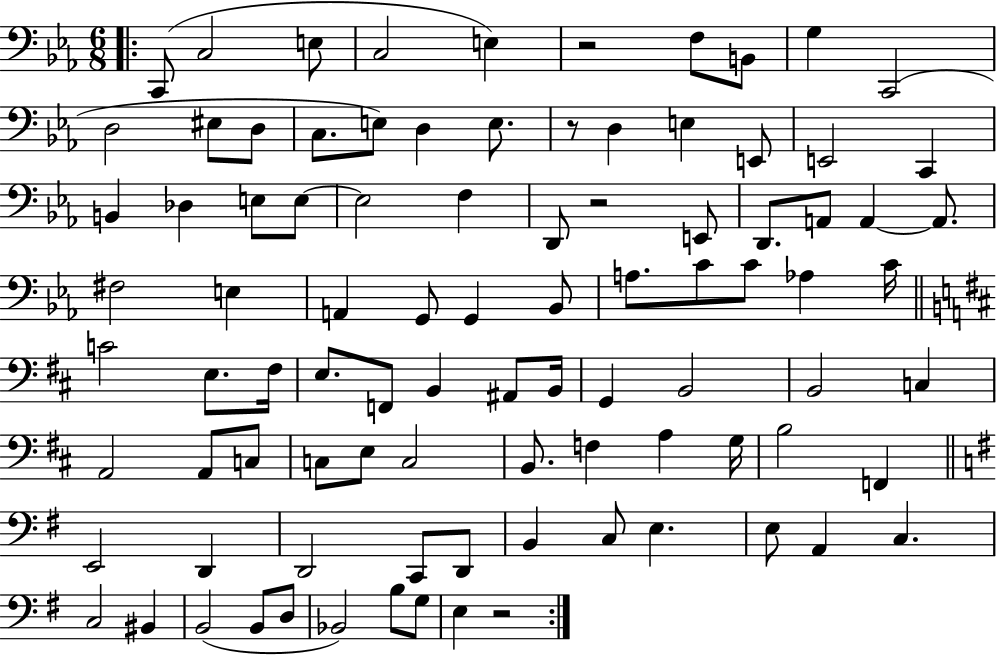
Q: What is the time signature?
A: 6/8